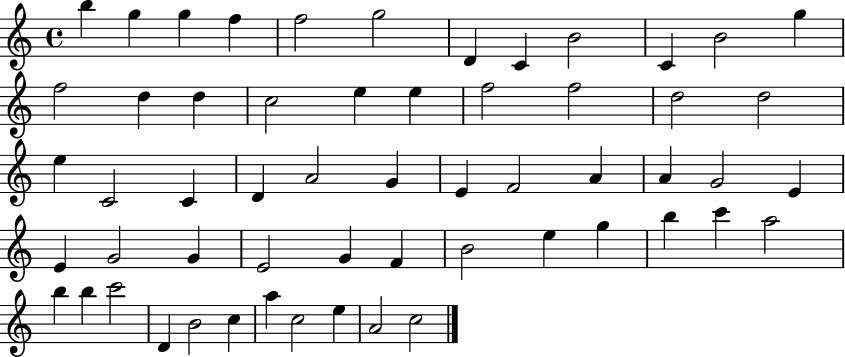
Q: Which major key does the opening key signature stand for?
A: C major